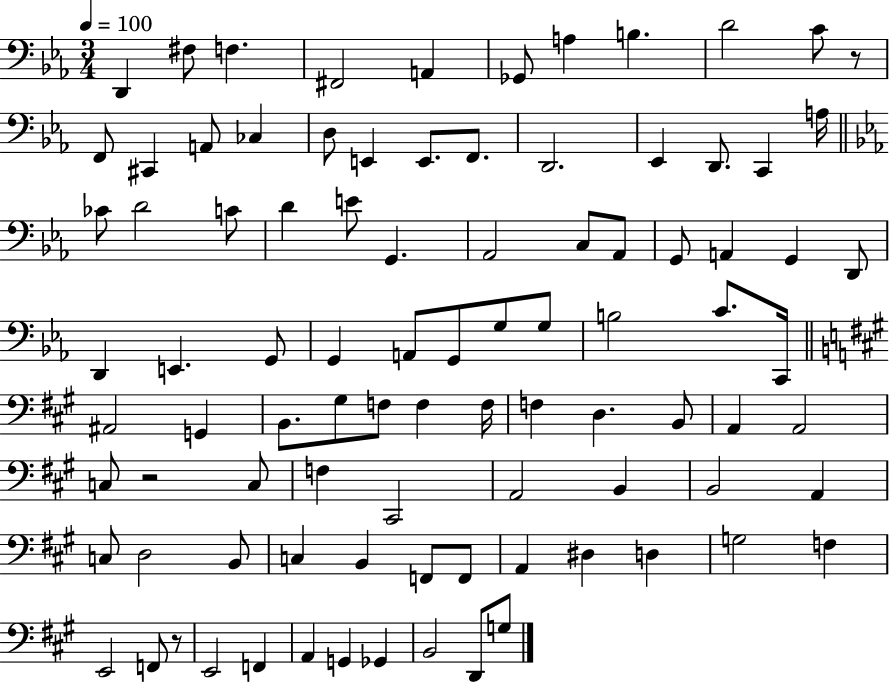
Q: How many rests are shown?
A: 3